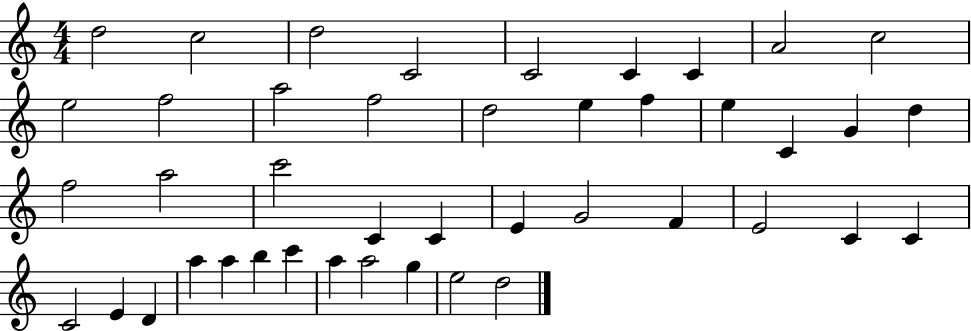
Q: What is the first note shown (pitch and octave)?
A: D5